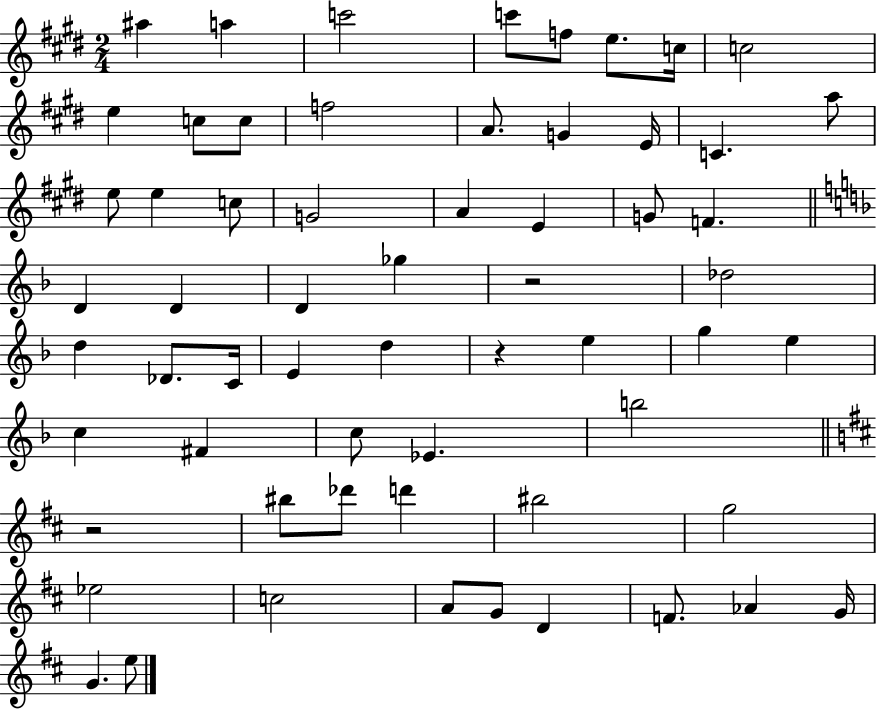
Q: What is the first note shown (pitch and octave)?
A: A#5